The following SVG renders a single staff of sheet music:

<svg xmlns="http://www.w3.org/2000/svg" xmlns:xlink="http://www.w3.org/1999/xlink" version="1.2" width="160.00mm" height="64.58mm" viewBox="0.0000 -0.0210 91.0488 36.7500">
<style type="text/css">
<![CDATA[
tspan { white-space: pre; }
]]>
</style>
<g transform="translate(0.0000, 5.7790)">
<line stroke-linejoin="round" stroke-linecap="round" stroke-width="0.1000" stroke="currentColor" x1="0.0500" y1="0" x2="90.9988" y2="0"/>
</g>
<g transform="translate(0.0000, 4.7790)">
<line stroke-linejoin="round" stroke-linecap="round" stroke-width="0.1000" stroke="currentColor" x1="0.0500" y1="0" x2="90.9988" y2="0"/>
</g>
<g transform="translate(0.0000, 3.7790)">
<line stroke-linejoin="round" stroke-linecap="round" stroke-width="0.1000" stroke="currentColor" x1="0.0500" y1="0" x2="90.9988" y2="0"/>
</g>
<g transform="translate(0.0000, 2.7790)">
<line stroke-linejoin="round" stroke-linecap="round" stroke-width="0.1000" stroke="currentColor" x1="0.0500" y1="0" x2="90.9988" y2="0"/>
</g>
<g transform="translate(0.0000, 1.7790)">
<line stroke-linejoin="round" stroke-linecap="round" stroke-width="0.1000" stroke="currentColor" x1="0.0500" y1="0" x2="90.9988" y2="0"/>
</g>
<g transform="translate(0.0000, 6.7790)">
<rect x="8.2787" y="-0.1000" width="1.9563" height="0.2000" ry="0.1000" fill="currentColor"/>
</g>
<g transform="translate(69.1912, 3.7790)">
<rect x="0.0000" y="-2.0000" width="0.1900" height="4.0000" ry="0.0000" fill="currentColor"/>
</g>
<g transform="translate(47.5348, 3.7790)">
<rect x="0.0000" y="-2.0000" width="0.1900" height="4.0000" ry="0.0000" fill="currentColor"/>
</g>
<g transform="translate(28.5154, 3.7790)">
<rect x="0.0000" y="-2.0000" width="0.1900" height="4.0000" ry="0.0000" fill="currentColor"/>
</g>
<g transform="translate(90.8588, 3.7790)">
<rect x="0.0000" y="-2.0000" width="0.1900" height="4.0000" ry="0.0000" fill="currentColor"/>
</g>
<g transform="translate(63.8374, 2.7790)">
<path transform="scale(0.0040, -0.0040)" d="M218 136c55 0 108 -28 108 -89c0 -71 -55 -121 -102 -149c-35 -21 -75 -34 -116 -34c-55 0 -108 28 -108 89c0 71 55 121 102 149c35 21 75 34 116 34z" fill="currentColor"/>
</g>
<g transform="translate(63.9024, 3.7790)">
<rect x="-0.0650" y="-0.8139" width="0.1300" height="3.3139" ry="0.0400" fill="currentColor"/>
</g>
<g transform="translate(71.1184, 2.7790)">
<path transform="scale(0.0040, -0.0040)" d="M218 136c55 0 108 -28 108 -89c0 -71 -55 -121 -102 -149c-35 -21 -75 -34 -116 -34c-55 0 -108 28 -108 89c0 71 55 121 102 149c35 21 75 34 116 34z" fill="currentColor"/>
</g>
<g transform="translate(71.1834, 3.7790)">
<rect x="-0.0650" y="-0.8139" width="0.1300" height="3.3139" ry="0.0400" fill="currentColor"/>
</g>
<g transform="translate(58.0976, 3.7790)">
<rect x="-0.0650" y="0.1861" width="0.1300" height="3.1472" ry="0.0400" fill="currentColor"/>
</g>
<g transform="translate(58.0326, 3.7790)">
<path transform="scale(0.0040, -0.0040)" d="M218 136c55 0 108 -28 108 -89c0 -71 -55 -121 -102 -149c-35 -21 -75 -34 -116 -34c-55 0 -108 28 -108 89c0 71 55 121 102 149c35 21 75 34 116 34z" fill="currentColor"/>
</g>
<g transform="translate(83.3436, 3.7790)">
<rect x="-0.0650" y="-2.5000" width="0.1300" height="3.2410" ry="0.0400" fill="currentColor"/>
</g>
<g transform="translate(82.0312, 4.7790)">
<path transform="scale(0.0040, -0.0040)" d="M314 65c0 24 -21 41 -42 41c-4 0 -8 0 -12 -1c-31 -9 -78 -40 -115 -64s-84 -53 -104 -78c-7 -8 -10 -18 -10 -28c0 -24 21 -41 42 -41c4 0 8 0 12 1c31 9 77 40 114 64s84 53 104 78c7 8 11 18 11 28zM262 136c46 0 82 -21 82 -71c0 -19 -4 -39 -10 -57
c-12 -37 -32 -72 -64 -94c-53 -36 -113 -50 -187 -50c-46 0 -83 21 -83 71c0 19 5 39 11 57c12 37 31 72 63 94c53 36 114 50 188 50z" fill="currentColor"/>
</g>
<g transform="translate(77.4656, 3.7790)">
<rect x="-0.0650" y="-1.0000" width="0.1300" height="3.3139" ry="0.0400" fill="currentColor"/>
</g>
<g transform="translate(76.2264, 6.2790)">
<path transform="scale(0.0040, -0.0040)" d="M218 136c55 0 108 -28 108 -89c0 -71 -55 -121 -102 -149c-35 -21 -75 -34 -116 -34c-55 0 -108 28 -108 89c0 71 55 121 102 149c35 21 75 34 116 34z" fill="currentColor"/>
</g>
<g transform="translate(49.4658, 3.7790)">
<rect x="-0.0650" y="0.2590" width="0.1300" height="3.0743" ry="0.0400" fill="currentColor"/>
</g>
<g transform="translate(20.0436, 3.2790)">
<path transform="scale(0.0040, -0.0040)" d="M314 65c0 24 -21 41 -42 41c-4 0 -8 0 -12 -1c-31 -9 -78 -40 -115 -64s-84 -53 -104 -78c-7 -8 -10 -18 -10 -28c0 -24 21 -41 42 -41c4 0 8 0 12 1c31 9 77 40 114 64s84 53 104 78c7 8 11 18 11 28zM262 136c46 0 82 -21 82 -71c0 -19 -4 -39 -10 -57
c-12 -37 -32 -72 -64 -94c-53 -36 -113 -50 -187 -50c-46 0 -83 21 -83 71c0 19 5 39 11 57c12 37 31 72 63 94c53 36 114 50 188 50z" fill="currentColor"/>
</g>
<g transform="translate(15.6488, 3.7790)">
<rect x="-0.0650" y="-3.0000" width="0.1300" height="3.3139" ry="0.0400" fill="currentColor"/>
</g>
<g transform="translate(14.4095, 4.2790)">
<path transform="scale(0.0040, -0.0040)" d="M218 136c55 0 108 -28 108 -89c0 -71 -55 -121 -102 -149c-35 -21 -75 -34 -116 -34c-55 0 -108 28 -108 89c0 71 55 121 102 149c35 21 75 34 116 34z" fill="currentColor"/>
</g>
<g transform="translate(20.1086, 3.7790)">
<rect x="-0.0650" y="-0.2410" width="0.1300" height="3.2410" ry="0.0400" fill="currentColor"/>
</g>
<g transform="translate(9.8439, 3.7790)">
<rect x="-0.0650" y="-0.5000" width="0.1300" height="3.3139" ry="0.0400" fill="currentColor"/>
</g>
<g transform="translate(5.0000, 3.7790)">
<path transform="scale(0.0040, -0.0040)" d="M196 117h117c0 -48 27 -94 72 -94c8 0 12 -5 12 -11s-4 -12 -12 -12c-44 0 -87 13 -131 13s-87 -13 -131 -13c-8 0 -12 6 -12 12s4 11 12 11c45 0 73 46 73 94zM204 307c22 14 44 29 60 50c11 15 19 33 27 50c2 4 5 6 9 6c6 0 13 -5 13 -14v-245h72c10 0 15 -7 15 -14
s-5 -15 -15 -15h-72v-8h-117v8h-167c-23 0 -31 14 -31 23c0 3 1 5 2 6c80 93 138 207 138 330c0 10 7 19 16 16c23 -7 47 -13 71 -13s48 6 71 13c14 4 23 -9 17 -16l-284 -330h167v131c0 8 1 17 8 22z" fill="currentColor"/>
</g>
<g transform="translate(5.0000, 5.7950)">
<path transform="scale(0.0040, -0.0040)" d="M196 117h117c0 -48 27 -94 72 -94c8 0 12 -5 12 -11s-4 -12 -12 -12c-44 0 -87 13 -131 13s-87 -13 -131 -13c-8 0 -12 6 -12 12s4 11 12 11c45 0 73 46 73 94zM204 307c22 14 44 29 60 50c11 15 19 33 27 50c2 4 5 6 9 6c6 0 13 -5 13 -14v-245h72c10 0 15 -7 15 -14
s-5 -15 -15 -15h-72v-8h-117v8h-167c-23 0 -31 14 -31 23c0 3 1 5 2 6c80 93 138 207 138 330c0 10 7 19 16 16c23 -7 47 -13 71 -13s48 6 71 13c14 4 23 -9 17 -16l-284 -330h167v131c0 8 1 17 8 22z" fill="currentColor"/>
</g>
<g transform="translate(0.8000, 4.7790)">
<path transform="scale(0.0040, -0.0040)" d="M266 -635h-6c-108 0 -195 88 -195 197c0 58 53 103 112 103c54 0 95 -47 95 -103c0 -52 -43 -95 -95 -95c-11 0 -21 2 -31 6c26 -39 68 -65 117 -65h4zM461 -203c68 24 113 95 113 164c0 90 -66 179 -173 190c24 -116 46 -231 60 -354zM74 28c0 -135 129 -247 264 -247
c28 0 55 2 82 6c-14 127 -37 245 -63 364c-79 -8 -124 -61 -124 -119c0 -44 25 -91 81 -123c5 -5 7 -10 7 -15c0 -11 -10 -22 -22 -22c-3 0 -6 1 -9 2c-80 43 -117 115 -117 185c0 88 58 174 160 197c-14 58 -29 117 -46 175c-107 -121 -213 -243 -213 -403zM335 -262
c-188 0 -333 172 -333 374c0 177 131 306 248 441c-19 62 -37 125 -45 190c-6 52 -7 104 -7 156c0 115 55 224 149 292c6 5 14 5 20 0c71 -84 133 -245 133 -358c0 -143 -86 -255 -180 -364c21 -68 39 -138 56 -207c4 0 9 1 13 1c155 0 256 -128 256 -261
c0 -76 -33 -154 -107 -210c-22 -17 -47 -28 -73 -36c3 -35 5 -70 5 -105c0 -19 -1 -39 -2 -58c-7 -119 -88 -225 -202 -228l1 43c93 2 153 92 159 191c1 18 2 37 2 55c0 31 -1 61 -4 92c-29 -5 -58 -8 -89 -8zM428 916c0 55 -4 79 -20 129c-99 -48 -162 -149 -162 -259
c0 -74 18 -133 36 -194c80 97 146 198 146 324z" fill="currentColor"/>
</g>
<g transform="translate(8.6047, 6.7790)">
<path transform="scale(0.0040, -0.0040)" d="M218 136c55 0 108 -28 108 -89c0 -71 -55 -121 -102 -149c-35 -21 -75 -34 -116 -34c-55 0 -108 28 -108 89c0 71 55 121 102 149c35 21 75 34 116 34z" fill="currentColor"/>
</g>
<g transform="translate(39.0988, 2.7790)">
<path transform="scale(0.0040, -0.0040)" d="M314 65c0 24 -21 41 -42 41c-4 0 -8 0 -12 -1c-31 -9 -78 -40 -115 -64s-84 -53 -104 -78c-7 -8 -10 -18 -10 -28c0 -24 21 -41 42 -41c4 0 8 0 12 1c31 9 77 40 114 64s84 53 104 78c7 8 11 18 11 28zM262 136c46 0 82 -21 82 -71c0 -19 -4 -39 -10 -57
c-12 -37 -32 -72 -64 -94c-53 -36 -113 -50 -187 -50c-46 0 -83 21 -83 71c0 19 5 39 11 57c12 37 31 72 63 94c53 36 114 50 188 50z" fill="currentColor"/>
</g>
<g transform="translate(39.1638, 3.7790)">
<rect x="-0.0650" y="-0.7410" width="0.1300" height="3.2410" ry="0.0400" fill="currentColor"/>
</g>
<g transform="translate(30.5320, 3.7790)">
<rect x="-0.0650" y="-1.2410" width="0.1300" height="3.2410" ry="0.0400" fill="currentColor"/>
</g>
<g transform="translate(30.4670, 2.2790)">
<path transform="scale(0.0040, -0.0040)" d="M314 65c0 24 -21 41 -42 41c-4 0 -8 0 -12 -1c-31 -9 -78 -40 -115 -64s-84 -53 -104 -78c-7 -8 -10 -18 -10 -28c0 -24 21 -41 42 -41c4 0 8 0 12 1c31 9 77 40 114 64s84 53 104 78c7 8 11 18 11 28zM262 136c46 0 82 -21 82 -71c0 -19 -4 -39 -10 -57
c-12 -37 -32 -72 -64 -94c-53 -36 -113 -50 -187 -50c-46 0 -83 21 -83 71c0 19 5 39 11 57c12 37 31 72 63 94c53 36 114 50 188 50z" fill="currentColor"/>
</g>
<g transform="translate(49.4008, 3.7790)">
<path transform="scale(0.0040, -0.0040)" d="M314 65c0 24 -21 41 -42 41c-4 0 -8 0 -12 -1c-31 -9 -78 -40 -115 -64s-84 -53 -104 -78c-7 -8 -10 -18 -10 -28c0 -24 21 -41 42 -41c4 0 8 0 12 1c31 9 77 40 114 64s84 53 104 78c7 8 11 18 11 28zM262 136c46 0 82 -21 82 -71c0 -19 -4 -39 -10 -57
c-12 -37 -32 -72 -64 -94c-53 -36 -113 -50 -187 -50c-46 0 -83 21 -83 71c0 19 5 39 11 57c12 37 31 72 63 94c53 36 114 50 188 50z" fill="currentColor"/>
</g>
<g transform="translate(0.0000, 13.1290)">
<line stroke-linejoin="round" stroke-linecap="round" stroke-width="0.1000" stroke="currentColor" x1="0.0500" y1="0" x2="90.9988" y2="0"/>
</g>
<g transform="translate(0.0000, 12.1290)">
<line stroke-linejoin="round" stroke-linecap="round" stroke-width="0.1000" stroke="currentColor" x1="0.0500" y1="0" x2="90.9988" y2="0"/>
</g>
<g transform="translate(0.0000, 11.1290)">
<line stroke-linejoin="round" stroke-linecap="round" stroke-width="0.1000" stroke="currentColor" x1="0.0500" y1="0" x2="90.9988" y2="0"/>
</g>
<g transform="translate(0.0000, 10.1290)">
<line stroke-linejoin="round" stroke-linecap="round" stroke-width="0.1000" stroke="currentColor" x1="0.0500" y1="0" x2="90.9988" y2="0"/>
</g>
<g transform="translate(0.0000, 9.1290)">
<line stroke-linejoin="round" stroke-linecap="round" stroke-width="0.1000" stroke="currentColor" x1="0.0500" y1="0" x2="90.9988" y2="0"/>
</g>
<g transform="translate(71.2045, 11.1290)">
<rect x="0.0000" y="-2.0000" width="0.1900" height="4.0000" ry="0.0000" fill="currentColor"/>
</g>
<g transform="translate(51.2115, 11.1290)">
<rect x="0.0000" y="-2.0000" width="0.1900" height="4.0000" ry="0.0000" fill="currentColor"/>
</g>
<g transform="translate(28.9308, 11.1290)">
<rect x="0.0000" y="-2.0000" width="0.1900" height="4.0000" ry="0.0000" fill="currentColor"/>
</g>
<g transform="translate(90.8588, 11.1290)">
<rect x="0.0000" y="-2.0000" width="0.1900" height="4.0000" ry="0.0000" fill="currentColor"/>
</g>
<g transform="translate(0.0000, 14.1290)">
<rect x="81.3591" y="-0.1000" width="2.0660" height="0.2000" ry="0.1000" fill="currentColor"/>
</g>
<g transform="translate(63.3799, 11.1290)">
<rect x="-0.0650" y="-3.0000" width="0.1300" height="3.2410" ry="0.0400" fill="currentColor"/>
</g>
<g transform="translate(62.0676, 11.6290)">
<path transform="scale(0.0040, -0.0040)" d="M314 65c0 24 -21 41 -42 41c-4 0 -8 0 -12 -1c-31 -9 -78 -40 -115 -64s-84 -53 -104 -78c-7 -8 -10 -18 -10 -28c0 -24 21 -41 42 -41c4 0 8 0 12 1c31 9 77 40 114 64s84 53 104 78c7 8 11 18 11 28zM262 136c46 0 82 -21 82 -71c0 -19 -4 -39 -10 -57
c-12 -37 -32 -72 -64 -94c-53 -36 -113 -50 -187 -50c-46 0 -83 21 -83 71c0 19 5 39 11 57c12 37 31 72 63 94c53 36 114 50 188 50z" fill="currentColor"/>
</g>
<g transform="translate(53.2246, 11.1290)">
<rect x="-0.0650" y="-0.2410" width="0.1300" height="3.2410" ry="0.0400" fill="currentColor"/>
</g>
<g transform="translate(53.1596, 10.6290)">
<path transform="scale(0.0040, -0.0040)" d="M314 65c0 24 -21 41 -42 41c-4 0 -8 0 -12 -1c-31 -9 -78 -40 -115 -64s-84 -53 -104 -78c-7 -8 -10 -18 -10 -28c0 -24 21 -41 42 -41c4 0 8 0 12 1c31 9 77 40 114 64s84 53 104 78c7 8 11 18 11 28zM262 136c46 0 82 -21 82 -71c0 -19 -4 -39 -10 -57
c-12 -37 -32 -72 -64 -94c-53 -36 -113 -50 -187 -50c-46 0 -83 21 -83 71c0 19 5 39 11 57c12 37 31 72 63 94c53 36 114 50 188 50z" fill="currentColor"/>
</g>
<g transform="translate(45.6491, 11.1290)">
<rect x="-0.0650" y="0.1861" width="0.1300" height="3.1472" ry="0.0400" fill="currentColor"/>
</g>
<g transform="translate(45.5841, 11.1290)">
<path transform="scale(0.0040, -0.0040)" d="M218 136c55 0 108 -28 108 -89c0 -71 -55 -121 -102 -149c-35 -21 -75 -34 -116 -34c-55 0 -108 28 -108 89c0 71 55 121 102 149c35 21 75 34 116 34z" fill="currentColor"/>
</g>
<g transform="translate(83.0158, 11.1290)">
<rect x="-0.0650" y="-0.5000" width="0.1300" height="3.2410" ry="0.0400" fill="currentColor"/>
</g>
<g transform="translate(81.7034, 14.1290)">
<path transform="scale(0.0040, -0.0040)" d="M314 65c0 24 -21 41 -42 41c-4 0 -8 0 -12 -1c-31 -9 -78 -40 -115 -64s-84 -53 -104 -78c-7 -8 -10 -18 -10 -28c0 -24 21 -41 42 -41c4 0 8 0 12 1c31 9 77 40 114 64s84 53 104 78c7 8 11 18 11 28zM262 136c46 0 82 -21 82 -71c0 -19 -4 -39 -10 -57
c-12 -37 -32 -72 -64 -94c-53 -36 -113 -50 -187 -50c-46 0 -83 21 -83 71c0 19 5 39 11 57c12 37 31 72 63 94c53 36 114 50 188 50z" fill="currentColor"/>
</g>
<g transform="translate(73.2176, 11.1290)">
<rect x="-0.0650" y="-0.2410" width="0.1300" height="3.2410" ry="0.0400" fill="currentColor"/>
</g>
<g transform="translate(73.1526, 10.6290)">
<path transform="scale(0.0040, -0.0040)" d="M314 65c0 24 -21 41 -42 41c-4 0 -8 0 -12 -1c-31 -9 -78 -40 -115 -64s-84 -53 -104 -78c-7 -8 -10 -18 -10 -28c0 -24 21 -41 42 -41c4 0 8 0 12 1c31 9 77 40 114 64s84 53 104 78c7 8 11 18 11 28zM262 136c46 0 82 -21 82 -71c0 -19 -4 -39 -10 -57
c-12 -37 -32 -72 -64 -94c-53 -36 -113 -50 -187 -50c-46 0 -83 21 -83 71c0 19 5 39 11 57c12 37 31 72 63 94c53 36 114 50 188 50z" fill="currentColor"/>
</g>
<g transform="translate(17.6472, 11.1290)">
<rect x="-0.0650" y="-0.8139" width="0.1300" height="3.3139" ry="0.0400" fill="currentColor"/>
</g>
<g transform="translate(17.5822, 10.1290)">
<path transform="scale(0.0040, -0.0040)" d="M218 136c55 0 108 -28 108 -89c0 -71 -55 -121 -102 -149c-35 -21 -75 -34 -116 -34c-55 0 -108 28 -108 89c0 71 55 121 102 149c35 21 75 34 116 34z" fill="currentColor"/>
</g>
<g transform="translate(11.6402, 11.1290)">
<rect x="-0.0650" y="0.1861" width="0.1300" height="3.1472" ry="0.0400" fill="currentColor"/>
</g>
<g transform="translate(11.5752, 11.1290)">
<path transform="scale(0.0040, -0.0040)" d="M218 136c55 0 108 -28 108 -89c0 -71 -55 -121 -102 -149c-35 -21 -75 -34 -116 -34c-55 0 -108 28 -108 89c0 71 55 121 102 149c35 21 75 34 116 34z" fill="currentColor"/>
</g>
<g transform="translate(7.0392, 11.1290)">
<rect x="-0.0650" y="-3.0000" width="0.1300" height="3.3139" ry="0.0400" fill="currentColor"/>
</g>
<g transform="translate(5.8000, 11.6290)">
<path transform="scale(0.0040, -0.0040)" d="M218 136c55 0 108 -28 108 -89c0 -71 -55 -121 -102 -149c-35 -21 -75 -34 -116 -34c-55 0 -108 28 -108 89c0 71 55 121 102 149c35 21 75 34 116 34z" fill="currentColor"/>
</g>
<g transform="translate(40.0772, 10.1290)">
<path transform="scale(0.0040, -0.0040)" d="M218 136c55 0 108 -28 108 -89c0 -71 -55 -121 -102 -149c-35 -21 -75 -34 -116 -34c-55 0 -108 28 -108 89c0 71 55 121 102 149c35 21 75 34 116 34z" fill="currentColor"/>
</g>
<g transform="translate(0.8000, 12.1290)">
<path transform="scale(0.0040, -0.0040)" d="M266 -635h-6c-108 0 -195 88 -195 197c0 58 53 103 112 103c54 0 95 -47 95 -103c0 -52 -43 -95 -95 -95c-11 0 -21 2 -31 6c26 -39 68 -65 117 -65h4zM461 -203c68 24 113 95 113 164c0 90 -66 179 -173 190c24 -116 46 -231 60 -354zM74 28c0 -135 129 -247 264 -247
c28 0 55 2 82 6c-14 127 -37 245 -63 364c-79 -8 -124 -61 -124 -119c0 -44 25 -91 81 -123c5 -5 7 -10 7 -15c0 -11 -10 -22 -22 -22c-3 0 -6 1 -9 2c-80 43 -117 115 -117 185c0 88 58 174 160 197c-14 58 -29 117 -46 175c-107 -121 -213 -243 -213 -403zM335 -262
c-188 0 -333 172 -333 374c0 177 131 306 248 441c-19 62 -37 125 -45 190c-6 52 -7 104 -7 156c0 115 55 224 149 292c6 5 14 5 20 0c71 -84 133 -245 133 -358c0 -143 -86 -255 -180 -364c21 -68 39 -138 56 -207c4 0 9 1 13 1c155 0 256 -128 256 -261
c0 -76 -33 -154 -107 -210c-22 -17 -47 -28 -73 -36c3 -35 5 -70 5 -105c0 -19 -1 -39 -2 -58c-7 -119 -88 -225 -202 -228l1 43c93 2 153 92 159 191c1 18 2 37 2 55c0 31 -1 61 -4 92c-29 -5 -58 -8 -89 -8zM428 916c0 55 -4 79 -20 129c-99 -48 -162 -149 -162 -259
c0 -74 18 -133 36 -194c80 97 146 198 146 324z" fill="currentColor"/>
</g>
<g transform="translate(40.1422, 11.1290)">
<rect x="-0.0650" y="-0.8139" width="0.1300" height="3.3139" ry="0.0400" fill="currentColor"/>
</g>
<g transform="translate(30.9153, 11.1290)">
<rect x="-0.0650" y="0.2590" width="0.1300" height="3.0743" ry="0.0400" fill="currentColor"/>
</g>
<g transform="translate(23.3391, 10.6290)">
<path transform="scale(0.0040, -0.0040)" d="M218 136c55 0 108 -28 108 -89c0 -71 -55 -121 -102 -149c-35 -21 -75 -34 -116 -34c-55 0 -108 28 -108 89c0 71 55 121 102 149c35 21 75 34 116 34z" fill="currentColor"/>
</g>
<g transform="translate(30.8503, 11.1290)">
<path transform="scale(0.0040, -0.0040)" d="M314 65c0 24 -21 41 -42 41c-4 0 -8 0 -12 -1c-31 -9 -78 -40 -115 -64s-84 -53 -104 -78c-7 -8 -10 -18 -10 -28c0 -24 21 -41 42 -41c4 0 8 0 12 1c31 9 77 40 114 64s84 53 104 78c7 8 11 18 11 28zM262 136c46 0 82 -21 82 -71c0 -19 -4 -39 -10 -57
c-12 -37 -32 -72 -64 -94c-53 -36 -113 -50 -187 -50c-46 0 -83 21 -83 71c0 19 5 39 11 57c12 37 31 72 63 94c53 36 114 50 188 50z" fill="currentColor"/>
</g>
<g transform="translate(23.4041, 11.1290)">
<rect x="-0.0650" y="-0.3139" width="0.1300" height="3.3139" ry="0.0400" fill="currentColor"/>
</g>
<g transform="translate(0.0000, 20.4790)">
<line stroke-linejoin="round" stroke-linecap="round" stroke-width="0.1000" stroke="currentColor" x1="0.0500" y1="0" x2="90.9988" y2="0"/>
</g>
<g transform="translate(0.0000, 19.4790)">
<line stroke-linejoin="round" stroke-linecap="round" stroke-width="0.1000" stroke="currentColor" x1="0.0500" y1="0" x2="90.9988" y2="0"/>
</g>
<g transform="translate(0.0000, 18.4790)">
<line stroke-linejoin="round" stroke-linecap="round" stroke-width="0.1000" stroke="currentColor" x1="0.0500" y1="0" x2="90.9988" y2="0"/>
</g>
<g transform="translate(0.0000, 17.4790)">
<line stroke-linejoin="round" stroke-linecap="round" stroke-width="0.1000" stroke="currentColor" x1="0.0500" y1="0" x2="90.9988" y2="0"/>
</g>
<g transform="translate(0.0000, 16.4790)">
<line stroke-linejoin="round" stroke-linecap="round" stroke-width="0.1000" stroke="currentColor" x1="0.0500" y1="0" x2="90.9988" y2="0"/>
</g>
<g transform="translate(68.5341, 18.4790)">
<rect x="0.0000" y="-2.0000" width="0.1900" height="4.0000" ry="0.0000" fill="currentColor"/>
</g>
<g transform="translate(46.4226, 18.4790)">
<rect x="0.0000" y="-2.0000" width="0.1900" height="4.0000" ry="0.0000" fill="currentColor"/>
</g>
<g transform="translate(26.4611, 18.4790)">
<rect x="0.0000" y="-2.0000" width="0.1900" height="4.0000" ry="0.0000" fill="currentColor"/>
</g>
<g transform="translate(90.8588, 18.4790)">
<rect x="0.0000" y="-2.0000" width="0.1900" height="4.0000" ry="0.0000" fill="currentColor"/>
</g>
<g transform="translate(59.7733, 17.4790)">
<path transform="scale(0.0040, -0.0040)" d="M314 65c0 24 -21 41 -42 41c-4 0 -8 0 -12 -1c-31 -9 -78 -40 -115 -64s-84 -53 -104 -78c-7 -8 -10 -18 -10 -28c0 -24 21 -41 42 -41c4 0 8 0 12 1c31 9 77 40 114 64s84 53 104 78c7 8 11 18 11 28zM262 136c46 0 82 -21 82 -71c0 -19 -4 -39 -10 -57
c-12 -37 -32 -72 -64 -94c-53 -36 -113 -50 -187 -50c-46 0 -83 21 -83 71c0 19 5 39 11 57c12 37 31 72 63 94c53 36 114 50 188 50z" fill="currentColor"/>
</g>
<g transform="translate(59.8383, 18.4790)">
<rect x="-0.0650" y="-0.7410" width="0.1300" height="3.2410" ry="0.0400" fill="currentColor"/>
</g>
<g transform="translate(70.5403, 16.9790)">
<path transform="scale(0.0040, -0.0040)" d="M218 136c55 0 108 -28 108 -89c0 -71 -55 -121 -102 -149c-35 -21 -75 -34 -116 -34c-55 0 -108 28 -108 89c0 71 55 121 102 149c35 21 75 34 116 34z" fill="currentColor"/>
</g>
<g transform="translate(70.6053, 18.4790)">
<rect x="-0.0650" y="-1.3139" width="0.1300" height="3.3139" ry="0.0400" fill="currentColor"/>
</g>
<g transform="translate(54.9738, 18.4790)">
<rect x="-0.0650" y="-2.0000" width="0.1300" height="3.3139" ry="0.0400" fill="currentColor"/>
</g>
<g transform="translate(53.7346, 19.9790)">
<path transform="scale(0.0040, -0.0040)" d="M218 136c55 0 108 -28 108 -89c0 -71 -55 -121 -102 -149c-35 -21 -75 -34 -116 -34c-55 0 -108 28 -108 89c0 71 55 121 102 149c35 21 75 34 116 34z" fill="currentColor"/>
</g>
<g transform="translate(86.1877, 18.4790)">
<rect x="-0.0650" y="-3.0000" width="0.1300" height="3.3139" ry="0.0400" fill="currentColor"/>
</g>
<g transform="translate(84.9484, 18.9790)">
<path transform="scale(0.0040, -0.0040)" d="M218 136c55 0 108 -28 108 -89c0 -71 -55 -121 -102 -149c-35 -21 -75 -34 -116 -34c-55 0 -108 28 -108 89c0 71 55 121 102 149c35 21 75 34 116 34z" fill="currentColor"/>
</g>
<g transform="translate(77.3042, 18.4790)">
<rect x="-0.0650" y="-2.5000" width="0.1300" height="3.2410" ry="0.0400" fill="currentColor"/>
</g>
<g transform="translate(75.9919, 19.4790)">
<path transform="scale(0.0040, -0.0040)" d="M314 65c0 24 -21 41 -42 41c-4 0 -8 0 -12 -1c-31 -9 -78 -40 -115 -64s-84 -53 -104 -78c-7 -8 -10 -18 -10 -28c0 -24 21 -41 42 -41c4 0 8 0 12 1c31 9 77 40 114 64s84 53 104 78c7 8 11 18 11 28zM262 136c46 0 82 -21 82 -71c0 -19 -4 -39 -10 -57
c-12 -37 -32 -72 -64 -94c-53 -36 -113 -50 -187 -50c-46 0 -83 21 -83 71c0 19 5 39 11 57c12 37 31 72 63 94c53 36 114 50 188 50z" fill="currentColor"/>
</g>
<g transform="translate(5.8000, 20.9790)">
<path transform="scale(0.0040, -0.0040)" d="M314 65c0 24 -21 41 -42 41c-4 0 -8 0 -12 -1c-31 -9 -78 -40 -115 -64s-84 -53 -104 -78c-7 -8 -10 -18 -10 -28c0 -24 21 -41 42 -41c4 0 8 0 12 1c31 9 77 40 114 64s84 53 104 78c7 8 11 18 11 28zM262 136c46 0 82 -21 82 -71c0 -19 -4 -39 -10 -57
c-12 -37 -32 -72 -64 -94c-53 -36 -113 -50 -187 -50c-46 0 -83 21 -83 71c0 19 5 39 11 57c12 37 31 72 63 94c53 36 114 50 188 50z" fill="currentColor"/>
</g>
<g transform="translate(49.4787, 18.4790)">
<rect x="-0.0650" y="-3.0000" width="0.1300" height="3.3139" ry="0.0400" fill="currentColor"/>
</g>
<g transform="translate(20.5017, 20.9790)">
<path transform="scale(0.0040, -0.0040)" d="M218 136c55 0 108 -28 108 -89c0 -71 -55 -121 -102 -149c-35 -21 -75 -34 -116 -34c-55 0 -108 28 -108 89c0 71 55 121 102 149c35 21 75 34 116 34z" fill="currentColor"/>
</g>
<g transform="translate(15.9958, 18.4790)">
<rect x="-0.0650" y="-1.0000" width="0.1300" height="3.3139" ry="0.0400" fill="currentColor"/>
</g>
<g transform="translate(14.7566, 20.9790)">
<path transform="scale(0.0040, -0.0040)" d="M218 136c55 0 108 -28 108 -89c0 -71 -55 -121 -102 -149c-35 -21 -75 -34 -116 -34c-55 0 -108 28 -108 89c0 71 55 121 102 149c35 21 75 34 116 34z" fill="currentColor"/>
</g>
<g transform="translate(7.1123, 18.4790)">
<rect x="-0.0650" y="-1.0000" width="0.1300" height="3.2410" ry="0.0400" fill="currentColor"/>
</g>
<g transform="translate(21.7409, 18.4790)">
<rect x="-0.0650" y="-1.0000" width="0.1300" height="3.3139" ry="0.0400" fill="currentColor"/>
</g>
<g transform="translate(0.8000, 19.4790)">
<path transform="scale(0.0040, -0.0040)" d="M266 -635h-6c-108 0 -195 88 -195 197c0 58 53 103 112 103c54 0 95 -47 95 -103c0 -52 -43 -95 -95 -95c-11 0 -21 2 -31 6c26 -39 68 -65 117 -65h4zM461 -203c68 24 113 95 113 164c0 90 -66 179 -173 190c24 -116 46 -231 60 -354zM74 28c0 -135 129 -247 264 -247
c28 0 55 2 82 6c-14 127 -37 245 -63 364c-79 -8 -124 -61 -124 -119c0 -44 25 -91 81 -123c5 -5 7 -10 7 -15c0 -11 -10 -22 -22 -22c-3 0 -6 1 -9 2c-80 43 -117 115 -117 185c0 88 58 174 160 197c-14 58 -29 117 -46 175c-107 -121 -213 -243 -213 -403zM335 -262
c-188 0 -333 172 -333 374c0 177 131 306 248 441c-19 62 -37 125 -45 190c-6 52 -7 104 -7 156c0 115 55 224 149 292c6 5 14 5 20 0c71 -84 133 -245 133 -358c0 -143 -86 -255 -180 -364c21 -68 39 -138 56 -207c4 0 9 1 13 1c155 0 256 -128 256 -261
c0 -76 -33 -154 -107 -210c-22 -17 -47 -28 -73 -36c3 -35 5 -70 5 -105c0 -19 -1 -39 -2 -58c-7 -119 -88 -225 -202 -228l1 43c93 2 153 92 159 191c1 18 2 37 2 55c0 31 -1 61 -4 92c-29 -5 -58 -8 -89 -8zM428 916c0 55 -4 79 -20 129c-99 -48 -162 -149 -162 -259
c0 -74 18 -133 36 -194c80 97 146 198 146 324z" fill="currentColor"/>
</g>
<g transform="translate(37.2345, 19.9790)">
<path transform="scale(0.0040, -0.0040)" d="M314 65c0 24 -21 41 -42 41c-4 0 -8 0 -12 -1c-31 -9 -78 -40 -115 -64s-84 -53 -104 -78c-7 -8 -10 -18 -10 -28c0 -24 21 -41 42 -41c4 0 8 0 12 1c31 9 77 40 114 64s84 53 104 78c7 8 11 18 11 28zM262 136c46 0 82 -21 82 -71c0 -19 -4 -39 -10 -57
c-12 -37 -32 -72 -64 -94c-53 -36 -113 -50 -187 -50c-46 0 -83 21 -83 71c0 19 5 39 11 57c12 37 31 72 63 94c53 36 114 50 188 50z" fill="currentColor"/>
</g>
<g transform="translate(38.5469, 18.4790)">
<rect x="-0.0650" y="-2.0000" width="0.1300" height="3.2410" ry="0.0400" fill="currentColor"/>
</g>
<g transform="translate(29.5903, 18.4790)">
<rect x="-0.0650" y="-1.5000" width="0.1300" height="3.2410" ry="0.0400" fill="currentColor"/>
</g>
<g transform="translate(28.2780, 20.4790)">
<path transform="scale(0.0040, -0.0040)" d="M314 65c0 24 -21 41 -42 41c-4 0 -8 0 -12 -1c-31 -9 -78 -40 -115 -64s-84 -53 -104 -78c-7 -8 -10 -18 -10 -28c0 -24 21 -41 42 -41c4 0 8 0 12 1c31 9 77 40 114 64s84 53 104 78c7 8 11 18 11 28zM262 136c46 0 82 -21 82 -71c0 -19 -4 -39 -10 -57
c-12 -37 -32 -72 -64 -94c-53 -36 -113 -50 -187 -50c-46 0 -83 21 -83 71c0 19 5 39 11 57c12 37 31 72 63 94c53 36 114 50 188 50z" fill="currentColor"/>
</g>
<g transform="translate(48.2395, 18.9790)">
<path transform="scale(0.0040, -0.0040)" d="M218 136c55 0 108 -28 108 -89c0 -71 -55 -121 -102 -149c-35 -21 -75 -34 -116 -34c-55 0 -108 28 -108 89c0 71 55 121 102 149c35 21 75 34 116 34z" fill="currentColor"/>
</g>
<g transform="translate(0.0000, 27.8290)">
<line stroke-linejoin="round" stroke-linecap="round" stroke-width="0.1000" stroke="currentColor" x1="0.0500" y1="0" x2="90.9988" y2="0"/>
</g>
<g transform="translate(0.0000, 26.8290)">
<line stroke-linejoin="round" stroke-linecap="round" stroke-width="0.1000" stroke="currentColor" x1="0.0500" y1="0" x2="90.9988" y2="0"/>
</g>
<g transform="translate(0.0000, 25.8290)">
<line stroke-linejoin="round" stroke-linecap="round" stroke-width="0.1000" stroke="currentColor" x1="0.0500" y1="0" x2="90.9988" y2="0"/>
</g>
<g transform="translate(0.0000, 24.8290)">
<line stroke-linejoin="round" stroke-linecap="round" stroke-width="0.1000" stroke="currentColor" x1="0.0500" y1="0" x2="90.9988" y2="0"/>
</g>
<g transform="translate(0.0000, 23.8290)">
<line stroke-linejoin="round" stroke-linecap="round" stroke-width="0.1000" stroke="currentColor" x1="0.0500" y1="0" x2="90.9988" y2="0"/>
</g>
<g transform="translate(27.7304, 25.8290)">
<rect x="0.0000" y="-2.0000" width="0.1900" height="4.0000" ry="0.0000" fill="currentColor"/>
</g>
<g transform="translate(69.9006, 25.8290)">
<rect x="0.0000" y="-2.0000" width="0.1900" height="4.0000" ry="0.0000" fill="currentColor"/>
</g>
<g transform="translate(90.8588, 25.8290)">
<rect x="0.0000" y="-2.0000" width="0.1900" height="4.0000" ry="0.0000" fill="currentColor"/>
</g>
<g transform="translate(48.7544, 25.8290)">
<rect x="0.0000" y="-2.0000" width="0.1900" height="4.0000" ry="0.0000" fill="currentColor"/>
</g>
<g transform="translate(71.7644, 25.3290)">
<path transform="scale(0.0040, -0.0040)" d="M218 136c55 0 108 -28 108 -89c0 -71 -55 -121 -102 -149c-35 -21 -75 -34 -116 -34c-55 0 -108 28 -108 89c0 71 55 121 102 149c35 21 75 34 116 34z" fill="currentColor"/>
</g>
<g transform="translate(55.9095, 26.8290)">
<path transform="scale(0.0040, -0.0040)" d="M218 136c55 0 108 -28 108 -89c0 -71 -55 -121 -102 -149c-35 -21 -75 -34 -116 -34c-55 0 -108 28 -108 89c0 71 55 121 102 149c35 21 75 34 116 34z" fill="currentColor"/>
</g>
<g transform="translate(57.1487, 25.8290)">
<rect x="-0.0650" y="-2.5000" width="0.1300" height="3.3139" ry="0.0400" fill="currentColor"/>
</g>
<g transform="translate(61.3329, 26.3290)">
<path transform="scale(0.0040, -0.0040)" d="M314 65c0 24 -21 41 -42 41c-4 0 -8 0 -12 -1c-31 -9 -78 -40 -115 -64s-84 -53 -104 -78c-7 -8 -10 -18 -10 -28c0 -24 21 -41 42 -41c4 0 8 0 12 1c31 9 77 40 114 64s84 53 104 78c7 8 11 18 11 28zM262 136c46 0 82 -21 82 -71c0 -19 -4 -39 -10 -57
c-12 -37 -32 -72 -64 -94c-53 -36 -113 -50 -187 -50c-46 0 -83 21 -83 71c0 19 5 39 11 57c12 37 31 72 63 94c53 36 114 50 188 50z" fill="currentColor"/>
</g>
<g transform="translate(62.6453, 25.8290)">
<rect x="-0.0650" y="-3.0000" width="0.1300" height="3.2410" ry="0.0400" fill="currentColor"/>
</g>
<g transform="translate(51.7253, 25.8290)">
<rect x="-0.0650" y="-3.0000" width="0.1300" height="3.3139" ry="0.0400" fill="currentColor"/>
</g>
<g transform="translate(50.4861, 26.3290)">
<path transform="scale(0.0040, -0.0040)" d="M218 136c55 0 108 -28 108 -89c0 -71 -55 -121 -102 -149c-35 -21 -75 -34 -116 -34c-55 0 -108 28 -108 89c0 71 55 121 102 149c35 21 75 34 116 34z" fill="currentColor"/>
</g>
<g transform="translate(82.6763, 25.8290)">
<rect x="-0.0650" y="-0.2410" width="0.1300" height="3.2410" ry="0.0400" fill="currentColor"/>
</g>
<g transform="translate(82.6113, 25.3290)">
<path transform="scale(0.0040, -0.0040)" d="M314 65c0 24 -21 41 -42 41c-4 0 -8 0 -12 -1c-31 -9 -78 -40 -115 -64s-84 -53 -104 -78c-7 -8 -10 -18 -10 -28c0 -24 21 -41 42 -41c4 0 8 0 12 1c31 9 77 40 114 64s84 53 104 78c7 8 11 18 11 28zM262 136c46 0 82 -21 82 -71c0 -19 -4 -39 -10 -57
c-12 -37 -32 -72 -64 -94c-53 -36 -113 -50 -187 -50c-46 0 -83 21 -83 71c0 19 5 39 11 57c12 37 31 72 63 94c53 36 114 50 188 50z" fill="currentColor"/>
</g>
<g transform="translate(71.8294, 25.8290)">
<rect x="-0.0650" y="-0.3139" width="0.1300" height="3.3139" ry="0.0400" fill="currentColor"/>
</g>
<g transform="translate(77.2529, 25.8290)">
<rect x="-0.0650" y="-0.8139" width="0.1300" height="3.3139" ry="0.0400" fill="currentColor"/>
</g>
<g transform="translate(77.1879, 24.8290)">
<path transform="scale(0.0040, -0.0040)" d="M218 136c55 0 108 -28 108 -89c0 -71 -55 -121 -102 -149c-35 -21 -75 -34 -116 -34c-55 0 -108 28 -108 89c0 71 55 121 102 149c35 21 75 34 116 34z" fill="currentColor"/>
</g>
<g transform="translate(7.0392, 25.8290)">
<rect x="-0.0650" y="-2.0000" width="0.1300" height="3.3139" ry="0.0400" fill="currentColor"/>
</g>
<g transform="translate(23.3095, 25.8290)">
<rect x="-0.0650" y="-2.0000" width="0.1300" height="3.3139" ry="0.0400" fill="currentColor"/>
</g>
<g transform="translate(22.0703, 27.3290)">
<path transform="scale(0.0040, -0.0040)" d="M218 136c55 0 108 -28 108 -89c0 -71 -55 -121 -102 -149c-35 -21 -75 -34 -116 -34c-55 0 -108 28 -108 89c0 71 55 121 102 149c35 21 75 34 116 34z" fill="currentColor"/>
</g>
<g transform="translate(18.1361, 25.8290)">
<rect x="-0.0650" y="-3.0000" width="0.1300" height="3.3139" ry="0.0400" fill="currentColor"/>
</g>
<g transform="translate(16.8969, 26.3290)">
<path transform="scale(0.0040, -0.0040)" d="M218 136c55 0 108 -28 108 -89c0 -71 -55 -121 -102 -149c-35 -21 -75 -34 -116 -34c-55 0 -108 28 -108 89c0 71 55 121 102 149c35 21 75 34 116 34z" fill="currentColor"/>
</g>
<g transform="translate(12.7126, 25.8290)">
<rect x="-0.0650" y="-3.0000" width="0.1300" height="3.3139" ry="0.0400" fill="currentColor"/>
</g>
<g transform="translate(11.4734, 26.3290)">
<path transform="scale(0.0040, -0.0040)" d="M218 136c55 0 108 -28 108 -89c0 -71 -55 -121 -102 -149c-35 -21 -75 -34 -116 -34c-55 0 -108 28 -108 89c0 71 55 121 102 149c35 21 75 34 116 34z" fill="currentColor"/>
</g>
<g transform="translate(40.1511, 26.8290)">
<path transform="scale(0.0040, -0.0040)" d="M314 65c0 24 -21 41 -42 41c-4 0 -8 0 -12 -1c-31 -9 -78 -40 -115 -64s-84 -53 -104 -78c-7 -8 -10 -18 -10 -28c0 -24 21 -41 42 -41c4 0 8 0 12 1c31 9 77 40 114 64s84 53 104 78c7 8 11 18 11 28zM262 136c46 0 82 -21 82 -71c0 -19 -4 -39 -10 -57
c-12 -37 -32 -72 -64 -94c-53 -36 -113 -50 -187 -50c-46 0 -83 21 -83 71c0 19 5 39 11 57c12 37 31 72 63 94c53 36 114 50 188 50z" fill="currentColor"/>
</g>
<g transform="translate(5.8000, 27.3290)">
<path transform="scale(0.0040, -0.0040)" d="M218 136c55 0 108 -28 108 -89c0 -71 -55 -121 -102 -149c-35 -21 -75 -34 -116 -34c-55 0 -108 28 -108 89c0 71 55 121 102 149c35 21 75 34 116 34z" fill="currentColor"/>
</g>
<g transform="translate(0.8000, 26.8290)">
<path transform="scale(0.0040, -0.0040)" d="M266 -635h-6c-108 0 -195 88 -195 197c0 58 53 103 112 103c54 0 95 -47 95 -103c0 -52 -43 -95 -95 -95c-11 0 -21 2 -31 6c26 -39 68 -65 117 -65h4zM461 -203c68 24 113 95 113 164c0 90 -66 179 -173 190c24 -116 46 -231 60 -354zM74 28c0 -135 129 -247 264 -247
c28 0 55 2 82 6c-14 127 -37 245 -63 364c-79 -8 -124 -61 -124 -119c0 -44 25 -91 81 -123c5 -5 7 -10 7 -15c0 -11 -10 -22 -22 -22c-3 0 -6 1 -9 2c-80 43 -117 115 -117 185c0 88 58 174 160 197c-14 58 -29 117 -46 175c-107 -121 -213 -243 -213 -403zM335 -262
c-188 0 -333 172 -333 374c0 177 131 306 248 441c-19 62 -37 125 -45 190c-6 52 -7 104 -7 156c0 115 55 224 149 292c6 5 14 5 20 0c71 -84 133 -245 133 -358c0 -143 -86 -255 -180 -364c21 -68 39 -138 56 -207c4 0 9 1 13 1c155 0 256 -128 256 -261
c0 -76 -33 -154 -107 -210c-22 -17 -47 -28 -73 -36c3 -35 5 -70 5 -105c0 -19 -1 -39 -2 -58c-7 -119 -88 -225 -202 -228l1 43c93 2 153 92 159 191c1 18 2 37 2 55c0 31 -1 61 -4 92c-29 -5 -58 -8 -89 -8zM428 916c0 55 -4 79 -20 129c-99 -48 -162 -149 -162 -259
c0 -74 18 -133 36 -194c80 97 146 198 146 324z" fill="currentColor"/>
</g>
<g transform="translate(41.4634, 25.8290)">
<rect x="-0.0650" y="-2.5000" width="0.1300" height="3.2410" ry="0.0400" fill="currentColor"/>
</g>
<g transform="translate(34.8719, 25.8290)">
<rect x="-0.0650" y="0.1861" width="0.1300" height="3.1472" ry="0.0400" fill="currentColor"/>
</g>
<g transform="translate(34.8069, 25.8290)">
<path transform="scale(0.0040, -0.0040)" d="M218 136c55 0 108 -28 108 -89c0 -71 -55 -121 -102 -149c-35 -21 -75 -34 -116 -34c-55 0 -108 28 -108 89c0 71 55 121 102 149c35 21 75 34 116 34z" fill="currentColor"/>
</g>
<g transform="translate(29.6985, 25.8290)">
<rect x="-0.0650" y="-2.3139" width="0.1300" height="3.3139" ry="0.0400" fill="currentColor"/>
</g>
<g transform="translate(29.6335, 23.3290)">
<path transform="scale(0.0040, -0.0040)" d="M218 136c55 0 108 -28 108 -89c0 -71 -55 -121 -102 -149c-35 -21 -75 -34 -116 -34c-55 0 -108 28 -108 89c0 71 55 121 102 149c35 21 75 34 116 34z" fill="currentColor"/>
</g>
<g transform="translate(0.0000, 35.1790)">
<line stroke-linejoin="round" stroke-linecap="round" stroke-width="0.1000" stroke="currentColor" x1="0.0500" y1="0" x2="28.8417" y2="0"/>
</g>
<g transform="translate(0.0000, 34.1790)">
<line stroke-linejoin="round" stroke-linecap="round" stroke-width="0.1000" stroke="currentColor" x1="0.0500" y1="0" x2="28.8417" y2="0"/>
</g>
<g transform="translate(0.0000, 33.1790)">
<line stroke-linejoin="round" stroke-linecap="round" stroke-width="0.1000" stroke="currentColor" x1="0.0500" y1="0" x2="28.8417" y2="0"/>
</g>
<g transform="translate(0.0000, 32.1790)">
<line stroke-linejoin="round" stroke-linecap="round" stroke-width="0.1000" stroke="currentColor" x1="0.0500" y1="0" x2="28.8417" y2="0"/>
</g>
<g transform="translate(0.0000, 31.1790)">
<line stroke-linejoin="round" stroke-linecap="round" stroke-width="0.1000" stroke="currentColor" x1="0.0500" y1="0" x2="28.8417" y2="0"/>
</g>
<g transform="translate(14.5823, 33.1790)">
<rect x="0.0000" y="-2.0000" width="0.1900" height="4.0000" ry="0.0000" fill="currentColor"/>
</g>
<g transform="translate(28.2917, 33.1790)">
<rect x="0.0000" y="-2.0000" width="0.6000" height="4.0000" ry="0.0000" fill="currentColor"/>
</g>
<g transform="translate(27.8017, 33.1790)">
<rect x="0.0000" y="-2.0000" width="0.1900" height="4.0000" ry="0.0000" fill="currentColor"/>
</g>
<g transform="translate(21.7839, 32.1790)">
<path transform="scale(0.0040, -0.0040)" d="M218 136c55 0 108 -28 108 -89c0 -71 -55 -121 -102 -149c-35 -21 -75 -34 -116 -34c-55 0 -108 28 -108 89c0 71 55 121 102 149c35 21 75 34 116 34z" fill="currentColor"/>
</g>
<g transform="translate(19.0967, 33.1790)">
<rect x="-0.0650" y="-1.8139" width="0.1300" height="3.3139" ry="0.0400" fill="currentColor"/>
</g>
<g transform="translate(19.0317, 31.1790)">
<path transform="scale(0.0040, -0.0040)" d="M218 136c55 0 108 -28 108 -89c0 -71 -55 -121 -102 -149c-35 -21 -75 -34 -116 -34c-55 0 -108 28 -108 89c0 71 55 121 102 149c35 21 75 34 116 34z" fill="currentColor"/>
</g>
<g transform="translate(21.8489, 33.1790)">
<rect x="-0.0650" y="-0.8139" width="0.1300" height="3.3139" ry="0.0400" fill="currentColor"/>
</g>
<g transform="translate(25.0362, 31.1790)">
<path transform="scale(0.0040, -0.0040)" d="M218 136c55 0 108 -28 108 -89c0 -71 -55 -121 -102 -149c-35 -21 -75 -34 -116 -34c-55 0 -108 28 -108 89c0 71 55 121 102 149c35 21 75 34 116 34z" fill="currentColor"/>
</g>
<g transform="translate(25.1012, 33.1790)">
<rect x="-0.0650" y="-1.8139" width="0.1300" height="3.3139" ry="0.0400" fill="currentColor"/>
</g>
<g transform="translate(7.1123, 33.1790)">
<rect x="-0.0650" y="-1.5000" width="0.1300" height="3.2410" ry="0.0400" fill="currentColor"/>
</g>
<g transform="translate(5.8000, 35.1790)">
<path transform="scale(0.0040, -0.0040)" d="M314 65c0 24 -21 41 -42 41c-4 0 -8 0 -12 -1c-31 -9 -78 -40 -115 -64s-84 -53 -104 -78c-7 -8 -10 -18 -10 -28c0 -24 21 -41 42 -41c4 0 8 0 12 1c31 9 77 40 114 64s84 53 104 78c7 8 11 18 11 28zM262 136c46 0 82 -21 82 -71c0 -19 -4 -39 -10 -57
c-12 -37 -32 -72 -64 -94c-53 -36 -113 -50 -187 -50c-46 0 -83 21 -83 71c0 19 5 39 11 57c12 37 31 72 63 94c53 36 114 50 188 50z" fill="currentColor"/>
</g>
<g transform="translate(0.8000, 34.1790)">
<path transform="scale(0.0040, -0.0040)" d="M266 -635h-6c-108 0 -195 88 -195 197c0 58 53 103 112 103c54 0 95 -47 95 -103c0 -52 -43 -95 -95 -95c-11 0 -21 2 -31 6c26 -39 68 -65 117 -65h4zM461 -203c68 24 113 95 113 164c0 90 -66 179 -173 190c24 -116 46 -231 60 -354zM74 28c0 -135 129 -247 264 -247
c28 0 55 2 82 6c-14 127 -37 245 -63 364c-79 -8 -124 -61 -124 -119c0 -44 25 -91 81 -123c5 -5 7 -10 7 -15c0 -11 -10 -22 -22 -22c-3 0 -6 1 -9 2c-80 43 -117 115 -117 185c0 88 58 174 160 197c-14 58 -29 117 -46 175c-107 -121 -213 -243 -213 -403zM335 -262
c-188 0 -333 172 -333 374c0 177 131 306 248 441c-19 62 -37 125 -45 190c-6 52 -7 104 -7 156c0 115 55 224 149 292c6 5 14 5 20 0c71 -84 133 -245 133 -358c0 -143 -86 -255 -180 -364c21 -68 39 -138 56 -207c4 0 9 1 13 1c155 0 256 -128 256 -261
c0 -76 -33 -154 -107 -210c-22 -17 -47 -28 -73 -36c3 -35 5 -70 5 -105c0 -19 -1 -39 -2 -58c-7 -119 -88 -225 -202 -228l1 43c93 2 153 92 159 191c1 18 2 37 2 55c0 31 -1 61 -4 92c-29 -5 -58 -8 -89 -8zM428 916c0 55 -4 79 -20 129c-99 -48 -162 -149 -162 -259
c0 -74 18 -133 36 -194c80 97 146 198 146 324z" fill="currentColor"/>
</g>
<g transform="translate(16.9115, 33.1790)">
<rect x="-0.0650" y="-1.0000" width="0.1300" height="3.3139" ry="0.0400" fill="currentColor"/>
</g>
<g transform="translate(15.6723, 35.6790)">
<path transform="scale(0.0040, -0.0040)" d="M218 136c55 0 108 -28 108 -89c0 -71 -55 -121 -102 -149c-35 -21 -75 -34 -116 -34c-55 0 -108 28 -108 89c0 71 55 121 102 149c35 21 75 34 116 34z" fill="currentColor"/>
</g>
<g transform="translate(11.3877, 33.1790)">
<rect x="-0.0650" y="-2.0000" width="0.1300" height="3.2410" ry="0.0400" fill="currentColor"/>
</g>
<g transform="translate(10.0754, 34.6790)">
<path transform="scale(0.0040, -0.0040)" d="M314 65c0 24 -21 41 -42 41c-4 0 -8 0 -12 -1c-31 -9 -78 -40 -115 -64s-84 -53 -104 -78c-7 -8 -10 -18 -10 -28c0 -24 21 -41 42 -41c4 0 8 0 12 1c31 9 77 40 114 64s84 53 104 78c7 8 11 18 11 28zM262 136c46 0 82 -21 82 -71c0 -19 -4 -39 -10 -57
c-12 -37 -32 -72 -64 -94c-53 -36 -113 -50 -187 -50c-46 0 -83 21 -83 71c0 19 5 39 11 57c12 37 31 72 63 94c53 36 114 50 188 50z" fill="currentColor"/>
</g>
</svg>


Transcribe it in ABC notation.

X:1
T:
M:4/4
L:1/8
K:C
C2 A2 c4 | e4 d4 | B4 B2 d2 | d2 D2 G4 |
A2 B2 d2 c2 | B4 d2 B2 | c4 A4 | c4 C4 |
D4 D2 D2 | E4 F4 | A2 F2 d4 | e2 G4 A2 |
F2 A2 A2 F2 | g2 B2 G4 | A2 G2 A4 | c2 d2 c4 |
E4 F4 | D2 f2 d2 f2 |]